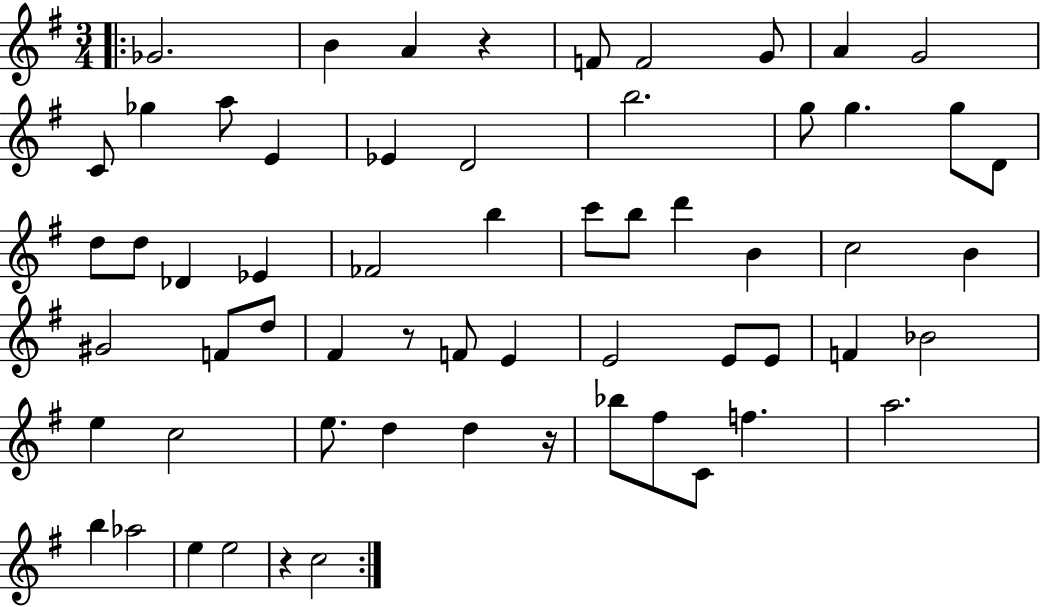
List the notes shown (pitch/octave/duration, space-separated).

Gb4/h. B4/q A4/q R/q F4/e F4/h G4/e A4/q G4/h C4/e Gb5/q A5/e E4/q Eb4/q D4/h B5/h. G5/e G5/q. G5/e D4/e D5/e D5/e Db4/q Eb4/q Fb4/h B5/q C6/e B5/e D6/q B4/q C5/h B4/q G#4/h F4/e D5/e F#4/q R/e F4/e E4/q E4/h E4/e E4/e F4/q Bb4/h E5/q C5/h E5/e. D5/q D5/q R/s Bb5/e F#5/e C4/e F5/q. A5/h. B5/q Ab5/h E5/q E5/h R/q C5/h